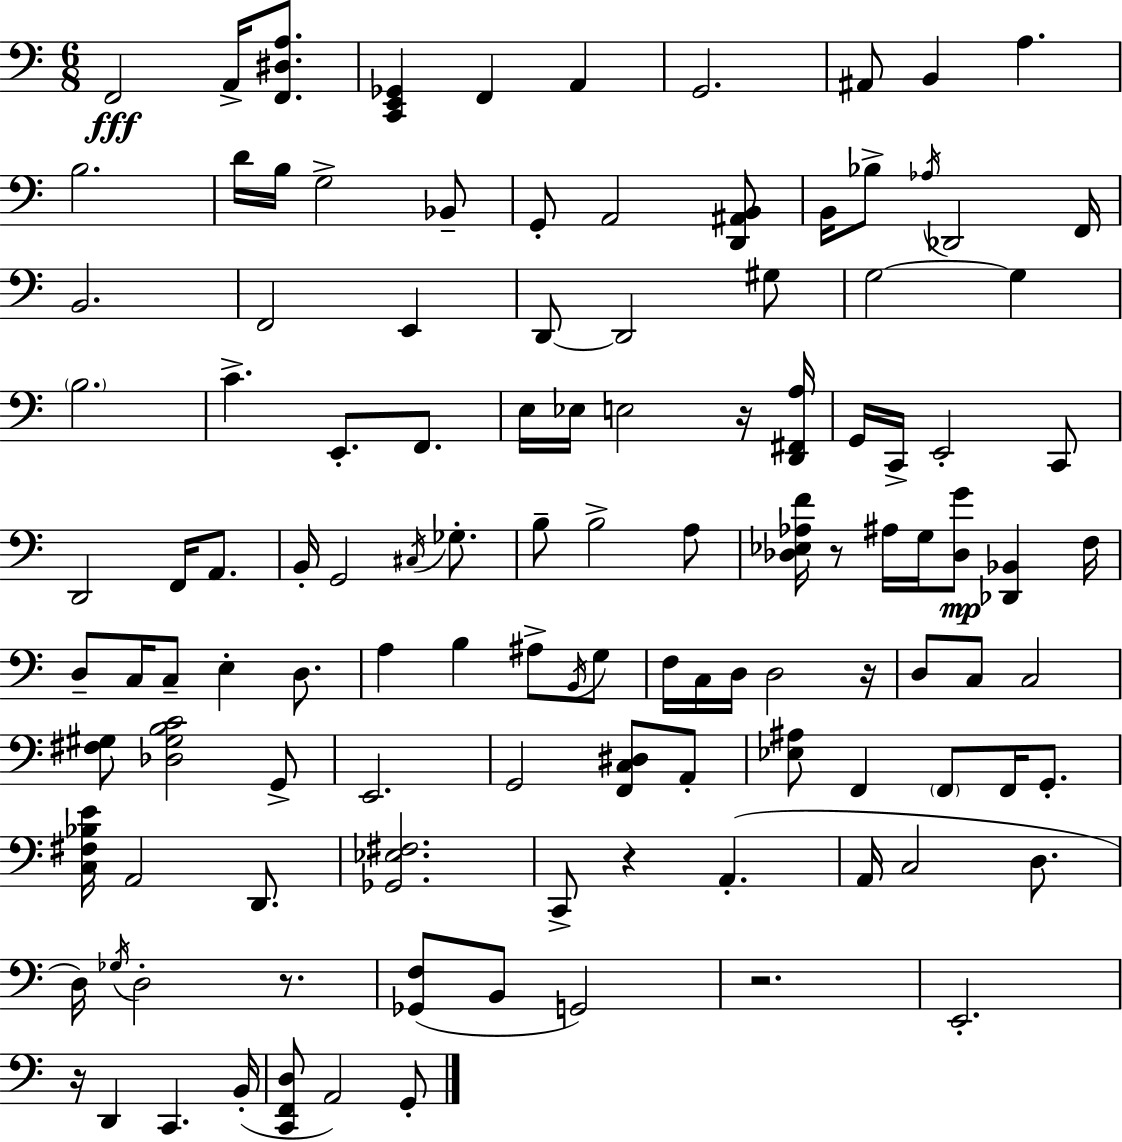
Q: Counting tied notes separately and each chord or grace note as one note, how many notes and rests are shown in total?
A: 117